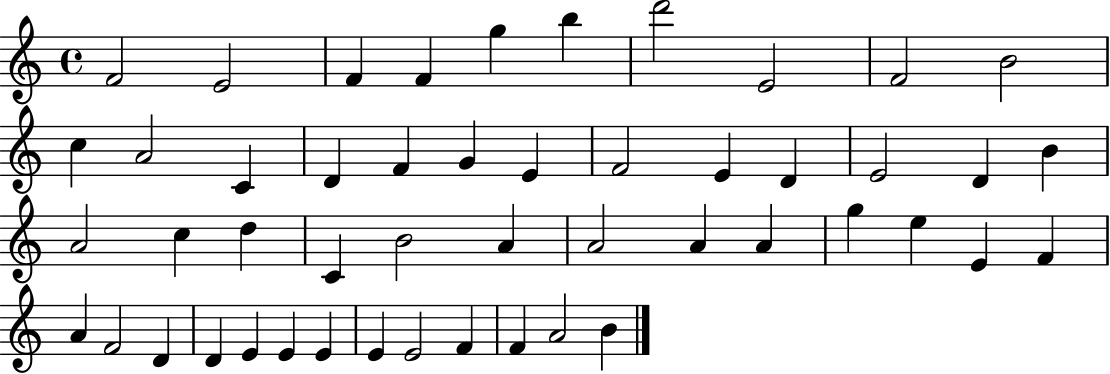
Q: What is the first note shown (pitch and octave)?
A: F4